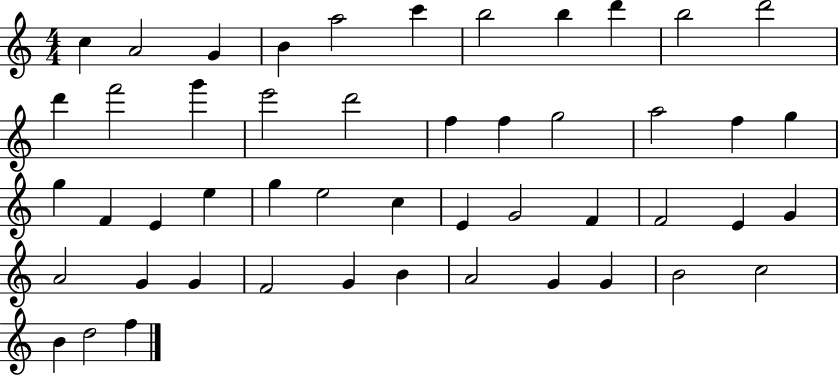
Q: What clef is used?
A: treble